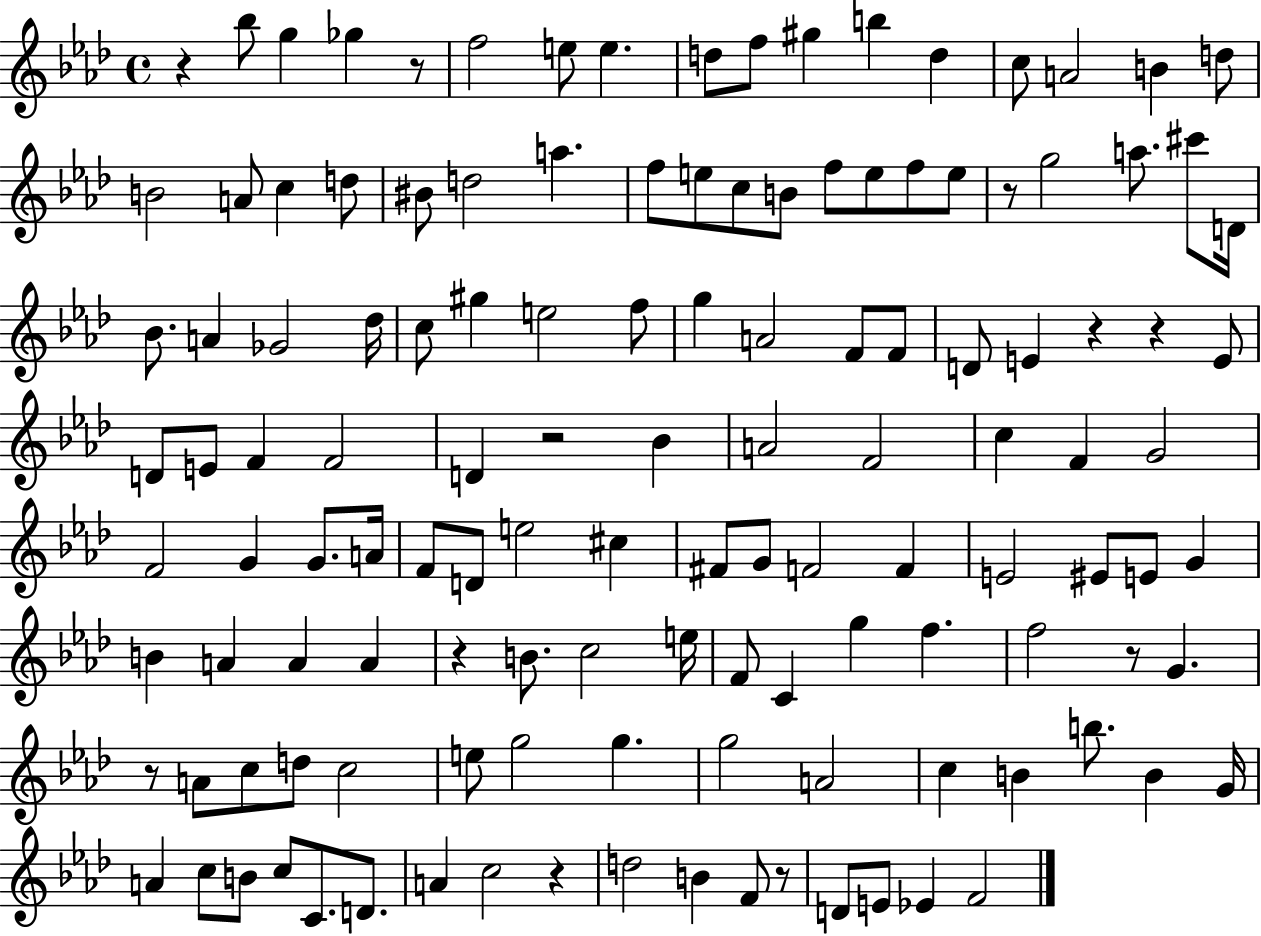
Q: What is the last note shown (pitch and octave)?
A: F4